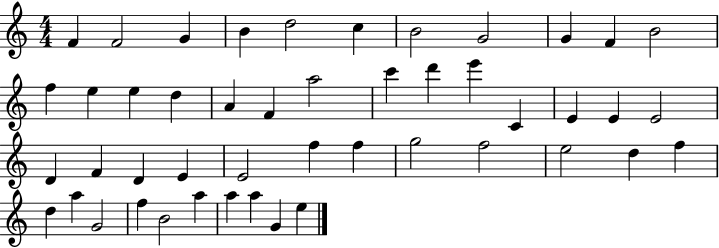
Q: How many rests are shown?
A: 0